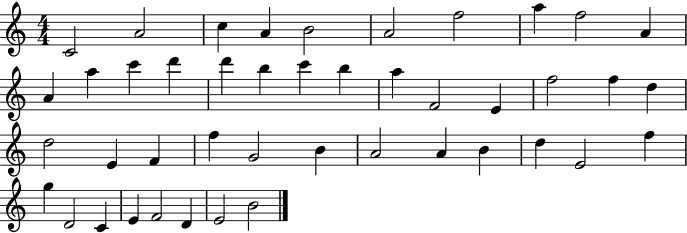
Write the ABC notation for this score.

X:1
T:
M:4/4
L:1/8
K:C
C4 A4 | c2 A2 B4 | A4 f4 | a2 f4 A2 |
A2 a2 c'2 d'2 | d'2 b2 c'2 b2 | a2 F4 E2 | f4 f2 d2 |
d4 E2 F2 | f2 G4 B2 | A4 A2 B2 | d2 E4 f2 |
g2 D4 C2 | E2 F4 D2 | E4 B4 |]